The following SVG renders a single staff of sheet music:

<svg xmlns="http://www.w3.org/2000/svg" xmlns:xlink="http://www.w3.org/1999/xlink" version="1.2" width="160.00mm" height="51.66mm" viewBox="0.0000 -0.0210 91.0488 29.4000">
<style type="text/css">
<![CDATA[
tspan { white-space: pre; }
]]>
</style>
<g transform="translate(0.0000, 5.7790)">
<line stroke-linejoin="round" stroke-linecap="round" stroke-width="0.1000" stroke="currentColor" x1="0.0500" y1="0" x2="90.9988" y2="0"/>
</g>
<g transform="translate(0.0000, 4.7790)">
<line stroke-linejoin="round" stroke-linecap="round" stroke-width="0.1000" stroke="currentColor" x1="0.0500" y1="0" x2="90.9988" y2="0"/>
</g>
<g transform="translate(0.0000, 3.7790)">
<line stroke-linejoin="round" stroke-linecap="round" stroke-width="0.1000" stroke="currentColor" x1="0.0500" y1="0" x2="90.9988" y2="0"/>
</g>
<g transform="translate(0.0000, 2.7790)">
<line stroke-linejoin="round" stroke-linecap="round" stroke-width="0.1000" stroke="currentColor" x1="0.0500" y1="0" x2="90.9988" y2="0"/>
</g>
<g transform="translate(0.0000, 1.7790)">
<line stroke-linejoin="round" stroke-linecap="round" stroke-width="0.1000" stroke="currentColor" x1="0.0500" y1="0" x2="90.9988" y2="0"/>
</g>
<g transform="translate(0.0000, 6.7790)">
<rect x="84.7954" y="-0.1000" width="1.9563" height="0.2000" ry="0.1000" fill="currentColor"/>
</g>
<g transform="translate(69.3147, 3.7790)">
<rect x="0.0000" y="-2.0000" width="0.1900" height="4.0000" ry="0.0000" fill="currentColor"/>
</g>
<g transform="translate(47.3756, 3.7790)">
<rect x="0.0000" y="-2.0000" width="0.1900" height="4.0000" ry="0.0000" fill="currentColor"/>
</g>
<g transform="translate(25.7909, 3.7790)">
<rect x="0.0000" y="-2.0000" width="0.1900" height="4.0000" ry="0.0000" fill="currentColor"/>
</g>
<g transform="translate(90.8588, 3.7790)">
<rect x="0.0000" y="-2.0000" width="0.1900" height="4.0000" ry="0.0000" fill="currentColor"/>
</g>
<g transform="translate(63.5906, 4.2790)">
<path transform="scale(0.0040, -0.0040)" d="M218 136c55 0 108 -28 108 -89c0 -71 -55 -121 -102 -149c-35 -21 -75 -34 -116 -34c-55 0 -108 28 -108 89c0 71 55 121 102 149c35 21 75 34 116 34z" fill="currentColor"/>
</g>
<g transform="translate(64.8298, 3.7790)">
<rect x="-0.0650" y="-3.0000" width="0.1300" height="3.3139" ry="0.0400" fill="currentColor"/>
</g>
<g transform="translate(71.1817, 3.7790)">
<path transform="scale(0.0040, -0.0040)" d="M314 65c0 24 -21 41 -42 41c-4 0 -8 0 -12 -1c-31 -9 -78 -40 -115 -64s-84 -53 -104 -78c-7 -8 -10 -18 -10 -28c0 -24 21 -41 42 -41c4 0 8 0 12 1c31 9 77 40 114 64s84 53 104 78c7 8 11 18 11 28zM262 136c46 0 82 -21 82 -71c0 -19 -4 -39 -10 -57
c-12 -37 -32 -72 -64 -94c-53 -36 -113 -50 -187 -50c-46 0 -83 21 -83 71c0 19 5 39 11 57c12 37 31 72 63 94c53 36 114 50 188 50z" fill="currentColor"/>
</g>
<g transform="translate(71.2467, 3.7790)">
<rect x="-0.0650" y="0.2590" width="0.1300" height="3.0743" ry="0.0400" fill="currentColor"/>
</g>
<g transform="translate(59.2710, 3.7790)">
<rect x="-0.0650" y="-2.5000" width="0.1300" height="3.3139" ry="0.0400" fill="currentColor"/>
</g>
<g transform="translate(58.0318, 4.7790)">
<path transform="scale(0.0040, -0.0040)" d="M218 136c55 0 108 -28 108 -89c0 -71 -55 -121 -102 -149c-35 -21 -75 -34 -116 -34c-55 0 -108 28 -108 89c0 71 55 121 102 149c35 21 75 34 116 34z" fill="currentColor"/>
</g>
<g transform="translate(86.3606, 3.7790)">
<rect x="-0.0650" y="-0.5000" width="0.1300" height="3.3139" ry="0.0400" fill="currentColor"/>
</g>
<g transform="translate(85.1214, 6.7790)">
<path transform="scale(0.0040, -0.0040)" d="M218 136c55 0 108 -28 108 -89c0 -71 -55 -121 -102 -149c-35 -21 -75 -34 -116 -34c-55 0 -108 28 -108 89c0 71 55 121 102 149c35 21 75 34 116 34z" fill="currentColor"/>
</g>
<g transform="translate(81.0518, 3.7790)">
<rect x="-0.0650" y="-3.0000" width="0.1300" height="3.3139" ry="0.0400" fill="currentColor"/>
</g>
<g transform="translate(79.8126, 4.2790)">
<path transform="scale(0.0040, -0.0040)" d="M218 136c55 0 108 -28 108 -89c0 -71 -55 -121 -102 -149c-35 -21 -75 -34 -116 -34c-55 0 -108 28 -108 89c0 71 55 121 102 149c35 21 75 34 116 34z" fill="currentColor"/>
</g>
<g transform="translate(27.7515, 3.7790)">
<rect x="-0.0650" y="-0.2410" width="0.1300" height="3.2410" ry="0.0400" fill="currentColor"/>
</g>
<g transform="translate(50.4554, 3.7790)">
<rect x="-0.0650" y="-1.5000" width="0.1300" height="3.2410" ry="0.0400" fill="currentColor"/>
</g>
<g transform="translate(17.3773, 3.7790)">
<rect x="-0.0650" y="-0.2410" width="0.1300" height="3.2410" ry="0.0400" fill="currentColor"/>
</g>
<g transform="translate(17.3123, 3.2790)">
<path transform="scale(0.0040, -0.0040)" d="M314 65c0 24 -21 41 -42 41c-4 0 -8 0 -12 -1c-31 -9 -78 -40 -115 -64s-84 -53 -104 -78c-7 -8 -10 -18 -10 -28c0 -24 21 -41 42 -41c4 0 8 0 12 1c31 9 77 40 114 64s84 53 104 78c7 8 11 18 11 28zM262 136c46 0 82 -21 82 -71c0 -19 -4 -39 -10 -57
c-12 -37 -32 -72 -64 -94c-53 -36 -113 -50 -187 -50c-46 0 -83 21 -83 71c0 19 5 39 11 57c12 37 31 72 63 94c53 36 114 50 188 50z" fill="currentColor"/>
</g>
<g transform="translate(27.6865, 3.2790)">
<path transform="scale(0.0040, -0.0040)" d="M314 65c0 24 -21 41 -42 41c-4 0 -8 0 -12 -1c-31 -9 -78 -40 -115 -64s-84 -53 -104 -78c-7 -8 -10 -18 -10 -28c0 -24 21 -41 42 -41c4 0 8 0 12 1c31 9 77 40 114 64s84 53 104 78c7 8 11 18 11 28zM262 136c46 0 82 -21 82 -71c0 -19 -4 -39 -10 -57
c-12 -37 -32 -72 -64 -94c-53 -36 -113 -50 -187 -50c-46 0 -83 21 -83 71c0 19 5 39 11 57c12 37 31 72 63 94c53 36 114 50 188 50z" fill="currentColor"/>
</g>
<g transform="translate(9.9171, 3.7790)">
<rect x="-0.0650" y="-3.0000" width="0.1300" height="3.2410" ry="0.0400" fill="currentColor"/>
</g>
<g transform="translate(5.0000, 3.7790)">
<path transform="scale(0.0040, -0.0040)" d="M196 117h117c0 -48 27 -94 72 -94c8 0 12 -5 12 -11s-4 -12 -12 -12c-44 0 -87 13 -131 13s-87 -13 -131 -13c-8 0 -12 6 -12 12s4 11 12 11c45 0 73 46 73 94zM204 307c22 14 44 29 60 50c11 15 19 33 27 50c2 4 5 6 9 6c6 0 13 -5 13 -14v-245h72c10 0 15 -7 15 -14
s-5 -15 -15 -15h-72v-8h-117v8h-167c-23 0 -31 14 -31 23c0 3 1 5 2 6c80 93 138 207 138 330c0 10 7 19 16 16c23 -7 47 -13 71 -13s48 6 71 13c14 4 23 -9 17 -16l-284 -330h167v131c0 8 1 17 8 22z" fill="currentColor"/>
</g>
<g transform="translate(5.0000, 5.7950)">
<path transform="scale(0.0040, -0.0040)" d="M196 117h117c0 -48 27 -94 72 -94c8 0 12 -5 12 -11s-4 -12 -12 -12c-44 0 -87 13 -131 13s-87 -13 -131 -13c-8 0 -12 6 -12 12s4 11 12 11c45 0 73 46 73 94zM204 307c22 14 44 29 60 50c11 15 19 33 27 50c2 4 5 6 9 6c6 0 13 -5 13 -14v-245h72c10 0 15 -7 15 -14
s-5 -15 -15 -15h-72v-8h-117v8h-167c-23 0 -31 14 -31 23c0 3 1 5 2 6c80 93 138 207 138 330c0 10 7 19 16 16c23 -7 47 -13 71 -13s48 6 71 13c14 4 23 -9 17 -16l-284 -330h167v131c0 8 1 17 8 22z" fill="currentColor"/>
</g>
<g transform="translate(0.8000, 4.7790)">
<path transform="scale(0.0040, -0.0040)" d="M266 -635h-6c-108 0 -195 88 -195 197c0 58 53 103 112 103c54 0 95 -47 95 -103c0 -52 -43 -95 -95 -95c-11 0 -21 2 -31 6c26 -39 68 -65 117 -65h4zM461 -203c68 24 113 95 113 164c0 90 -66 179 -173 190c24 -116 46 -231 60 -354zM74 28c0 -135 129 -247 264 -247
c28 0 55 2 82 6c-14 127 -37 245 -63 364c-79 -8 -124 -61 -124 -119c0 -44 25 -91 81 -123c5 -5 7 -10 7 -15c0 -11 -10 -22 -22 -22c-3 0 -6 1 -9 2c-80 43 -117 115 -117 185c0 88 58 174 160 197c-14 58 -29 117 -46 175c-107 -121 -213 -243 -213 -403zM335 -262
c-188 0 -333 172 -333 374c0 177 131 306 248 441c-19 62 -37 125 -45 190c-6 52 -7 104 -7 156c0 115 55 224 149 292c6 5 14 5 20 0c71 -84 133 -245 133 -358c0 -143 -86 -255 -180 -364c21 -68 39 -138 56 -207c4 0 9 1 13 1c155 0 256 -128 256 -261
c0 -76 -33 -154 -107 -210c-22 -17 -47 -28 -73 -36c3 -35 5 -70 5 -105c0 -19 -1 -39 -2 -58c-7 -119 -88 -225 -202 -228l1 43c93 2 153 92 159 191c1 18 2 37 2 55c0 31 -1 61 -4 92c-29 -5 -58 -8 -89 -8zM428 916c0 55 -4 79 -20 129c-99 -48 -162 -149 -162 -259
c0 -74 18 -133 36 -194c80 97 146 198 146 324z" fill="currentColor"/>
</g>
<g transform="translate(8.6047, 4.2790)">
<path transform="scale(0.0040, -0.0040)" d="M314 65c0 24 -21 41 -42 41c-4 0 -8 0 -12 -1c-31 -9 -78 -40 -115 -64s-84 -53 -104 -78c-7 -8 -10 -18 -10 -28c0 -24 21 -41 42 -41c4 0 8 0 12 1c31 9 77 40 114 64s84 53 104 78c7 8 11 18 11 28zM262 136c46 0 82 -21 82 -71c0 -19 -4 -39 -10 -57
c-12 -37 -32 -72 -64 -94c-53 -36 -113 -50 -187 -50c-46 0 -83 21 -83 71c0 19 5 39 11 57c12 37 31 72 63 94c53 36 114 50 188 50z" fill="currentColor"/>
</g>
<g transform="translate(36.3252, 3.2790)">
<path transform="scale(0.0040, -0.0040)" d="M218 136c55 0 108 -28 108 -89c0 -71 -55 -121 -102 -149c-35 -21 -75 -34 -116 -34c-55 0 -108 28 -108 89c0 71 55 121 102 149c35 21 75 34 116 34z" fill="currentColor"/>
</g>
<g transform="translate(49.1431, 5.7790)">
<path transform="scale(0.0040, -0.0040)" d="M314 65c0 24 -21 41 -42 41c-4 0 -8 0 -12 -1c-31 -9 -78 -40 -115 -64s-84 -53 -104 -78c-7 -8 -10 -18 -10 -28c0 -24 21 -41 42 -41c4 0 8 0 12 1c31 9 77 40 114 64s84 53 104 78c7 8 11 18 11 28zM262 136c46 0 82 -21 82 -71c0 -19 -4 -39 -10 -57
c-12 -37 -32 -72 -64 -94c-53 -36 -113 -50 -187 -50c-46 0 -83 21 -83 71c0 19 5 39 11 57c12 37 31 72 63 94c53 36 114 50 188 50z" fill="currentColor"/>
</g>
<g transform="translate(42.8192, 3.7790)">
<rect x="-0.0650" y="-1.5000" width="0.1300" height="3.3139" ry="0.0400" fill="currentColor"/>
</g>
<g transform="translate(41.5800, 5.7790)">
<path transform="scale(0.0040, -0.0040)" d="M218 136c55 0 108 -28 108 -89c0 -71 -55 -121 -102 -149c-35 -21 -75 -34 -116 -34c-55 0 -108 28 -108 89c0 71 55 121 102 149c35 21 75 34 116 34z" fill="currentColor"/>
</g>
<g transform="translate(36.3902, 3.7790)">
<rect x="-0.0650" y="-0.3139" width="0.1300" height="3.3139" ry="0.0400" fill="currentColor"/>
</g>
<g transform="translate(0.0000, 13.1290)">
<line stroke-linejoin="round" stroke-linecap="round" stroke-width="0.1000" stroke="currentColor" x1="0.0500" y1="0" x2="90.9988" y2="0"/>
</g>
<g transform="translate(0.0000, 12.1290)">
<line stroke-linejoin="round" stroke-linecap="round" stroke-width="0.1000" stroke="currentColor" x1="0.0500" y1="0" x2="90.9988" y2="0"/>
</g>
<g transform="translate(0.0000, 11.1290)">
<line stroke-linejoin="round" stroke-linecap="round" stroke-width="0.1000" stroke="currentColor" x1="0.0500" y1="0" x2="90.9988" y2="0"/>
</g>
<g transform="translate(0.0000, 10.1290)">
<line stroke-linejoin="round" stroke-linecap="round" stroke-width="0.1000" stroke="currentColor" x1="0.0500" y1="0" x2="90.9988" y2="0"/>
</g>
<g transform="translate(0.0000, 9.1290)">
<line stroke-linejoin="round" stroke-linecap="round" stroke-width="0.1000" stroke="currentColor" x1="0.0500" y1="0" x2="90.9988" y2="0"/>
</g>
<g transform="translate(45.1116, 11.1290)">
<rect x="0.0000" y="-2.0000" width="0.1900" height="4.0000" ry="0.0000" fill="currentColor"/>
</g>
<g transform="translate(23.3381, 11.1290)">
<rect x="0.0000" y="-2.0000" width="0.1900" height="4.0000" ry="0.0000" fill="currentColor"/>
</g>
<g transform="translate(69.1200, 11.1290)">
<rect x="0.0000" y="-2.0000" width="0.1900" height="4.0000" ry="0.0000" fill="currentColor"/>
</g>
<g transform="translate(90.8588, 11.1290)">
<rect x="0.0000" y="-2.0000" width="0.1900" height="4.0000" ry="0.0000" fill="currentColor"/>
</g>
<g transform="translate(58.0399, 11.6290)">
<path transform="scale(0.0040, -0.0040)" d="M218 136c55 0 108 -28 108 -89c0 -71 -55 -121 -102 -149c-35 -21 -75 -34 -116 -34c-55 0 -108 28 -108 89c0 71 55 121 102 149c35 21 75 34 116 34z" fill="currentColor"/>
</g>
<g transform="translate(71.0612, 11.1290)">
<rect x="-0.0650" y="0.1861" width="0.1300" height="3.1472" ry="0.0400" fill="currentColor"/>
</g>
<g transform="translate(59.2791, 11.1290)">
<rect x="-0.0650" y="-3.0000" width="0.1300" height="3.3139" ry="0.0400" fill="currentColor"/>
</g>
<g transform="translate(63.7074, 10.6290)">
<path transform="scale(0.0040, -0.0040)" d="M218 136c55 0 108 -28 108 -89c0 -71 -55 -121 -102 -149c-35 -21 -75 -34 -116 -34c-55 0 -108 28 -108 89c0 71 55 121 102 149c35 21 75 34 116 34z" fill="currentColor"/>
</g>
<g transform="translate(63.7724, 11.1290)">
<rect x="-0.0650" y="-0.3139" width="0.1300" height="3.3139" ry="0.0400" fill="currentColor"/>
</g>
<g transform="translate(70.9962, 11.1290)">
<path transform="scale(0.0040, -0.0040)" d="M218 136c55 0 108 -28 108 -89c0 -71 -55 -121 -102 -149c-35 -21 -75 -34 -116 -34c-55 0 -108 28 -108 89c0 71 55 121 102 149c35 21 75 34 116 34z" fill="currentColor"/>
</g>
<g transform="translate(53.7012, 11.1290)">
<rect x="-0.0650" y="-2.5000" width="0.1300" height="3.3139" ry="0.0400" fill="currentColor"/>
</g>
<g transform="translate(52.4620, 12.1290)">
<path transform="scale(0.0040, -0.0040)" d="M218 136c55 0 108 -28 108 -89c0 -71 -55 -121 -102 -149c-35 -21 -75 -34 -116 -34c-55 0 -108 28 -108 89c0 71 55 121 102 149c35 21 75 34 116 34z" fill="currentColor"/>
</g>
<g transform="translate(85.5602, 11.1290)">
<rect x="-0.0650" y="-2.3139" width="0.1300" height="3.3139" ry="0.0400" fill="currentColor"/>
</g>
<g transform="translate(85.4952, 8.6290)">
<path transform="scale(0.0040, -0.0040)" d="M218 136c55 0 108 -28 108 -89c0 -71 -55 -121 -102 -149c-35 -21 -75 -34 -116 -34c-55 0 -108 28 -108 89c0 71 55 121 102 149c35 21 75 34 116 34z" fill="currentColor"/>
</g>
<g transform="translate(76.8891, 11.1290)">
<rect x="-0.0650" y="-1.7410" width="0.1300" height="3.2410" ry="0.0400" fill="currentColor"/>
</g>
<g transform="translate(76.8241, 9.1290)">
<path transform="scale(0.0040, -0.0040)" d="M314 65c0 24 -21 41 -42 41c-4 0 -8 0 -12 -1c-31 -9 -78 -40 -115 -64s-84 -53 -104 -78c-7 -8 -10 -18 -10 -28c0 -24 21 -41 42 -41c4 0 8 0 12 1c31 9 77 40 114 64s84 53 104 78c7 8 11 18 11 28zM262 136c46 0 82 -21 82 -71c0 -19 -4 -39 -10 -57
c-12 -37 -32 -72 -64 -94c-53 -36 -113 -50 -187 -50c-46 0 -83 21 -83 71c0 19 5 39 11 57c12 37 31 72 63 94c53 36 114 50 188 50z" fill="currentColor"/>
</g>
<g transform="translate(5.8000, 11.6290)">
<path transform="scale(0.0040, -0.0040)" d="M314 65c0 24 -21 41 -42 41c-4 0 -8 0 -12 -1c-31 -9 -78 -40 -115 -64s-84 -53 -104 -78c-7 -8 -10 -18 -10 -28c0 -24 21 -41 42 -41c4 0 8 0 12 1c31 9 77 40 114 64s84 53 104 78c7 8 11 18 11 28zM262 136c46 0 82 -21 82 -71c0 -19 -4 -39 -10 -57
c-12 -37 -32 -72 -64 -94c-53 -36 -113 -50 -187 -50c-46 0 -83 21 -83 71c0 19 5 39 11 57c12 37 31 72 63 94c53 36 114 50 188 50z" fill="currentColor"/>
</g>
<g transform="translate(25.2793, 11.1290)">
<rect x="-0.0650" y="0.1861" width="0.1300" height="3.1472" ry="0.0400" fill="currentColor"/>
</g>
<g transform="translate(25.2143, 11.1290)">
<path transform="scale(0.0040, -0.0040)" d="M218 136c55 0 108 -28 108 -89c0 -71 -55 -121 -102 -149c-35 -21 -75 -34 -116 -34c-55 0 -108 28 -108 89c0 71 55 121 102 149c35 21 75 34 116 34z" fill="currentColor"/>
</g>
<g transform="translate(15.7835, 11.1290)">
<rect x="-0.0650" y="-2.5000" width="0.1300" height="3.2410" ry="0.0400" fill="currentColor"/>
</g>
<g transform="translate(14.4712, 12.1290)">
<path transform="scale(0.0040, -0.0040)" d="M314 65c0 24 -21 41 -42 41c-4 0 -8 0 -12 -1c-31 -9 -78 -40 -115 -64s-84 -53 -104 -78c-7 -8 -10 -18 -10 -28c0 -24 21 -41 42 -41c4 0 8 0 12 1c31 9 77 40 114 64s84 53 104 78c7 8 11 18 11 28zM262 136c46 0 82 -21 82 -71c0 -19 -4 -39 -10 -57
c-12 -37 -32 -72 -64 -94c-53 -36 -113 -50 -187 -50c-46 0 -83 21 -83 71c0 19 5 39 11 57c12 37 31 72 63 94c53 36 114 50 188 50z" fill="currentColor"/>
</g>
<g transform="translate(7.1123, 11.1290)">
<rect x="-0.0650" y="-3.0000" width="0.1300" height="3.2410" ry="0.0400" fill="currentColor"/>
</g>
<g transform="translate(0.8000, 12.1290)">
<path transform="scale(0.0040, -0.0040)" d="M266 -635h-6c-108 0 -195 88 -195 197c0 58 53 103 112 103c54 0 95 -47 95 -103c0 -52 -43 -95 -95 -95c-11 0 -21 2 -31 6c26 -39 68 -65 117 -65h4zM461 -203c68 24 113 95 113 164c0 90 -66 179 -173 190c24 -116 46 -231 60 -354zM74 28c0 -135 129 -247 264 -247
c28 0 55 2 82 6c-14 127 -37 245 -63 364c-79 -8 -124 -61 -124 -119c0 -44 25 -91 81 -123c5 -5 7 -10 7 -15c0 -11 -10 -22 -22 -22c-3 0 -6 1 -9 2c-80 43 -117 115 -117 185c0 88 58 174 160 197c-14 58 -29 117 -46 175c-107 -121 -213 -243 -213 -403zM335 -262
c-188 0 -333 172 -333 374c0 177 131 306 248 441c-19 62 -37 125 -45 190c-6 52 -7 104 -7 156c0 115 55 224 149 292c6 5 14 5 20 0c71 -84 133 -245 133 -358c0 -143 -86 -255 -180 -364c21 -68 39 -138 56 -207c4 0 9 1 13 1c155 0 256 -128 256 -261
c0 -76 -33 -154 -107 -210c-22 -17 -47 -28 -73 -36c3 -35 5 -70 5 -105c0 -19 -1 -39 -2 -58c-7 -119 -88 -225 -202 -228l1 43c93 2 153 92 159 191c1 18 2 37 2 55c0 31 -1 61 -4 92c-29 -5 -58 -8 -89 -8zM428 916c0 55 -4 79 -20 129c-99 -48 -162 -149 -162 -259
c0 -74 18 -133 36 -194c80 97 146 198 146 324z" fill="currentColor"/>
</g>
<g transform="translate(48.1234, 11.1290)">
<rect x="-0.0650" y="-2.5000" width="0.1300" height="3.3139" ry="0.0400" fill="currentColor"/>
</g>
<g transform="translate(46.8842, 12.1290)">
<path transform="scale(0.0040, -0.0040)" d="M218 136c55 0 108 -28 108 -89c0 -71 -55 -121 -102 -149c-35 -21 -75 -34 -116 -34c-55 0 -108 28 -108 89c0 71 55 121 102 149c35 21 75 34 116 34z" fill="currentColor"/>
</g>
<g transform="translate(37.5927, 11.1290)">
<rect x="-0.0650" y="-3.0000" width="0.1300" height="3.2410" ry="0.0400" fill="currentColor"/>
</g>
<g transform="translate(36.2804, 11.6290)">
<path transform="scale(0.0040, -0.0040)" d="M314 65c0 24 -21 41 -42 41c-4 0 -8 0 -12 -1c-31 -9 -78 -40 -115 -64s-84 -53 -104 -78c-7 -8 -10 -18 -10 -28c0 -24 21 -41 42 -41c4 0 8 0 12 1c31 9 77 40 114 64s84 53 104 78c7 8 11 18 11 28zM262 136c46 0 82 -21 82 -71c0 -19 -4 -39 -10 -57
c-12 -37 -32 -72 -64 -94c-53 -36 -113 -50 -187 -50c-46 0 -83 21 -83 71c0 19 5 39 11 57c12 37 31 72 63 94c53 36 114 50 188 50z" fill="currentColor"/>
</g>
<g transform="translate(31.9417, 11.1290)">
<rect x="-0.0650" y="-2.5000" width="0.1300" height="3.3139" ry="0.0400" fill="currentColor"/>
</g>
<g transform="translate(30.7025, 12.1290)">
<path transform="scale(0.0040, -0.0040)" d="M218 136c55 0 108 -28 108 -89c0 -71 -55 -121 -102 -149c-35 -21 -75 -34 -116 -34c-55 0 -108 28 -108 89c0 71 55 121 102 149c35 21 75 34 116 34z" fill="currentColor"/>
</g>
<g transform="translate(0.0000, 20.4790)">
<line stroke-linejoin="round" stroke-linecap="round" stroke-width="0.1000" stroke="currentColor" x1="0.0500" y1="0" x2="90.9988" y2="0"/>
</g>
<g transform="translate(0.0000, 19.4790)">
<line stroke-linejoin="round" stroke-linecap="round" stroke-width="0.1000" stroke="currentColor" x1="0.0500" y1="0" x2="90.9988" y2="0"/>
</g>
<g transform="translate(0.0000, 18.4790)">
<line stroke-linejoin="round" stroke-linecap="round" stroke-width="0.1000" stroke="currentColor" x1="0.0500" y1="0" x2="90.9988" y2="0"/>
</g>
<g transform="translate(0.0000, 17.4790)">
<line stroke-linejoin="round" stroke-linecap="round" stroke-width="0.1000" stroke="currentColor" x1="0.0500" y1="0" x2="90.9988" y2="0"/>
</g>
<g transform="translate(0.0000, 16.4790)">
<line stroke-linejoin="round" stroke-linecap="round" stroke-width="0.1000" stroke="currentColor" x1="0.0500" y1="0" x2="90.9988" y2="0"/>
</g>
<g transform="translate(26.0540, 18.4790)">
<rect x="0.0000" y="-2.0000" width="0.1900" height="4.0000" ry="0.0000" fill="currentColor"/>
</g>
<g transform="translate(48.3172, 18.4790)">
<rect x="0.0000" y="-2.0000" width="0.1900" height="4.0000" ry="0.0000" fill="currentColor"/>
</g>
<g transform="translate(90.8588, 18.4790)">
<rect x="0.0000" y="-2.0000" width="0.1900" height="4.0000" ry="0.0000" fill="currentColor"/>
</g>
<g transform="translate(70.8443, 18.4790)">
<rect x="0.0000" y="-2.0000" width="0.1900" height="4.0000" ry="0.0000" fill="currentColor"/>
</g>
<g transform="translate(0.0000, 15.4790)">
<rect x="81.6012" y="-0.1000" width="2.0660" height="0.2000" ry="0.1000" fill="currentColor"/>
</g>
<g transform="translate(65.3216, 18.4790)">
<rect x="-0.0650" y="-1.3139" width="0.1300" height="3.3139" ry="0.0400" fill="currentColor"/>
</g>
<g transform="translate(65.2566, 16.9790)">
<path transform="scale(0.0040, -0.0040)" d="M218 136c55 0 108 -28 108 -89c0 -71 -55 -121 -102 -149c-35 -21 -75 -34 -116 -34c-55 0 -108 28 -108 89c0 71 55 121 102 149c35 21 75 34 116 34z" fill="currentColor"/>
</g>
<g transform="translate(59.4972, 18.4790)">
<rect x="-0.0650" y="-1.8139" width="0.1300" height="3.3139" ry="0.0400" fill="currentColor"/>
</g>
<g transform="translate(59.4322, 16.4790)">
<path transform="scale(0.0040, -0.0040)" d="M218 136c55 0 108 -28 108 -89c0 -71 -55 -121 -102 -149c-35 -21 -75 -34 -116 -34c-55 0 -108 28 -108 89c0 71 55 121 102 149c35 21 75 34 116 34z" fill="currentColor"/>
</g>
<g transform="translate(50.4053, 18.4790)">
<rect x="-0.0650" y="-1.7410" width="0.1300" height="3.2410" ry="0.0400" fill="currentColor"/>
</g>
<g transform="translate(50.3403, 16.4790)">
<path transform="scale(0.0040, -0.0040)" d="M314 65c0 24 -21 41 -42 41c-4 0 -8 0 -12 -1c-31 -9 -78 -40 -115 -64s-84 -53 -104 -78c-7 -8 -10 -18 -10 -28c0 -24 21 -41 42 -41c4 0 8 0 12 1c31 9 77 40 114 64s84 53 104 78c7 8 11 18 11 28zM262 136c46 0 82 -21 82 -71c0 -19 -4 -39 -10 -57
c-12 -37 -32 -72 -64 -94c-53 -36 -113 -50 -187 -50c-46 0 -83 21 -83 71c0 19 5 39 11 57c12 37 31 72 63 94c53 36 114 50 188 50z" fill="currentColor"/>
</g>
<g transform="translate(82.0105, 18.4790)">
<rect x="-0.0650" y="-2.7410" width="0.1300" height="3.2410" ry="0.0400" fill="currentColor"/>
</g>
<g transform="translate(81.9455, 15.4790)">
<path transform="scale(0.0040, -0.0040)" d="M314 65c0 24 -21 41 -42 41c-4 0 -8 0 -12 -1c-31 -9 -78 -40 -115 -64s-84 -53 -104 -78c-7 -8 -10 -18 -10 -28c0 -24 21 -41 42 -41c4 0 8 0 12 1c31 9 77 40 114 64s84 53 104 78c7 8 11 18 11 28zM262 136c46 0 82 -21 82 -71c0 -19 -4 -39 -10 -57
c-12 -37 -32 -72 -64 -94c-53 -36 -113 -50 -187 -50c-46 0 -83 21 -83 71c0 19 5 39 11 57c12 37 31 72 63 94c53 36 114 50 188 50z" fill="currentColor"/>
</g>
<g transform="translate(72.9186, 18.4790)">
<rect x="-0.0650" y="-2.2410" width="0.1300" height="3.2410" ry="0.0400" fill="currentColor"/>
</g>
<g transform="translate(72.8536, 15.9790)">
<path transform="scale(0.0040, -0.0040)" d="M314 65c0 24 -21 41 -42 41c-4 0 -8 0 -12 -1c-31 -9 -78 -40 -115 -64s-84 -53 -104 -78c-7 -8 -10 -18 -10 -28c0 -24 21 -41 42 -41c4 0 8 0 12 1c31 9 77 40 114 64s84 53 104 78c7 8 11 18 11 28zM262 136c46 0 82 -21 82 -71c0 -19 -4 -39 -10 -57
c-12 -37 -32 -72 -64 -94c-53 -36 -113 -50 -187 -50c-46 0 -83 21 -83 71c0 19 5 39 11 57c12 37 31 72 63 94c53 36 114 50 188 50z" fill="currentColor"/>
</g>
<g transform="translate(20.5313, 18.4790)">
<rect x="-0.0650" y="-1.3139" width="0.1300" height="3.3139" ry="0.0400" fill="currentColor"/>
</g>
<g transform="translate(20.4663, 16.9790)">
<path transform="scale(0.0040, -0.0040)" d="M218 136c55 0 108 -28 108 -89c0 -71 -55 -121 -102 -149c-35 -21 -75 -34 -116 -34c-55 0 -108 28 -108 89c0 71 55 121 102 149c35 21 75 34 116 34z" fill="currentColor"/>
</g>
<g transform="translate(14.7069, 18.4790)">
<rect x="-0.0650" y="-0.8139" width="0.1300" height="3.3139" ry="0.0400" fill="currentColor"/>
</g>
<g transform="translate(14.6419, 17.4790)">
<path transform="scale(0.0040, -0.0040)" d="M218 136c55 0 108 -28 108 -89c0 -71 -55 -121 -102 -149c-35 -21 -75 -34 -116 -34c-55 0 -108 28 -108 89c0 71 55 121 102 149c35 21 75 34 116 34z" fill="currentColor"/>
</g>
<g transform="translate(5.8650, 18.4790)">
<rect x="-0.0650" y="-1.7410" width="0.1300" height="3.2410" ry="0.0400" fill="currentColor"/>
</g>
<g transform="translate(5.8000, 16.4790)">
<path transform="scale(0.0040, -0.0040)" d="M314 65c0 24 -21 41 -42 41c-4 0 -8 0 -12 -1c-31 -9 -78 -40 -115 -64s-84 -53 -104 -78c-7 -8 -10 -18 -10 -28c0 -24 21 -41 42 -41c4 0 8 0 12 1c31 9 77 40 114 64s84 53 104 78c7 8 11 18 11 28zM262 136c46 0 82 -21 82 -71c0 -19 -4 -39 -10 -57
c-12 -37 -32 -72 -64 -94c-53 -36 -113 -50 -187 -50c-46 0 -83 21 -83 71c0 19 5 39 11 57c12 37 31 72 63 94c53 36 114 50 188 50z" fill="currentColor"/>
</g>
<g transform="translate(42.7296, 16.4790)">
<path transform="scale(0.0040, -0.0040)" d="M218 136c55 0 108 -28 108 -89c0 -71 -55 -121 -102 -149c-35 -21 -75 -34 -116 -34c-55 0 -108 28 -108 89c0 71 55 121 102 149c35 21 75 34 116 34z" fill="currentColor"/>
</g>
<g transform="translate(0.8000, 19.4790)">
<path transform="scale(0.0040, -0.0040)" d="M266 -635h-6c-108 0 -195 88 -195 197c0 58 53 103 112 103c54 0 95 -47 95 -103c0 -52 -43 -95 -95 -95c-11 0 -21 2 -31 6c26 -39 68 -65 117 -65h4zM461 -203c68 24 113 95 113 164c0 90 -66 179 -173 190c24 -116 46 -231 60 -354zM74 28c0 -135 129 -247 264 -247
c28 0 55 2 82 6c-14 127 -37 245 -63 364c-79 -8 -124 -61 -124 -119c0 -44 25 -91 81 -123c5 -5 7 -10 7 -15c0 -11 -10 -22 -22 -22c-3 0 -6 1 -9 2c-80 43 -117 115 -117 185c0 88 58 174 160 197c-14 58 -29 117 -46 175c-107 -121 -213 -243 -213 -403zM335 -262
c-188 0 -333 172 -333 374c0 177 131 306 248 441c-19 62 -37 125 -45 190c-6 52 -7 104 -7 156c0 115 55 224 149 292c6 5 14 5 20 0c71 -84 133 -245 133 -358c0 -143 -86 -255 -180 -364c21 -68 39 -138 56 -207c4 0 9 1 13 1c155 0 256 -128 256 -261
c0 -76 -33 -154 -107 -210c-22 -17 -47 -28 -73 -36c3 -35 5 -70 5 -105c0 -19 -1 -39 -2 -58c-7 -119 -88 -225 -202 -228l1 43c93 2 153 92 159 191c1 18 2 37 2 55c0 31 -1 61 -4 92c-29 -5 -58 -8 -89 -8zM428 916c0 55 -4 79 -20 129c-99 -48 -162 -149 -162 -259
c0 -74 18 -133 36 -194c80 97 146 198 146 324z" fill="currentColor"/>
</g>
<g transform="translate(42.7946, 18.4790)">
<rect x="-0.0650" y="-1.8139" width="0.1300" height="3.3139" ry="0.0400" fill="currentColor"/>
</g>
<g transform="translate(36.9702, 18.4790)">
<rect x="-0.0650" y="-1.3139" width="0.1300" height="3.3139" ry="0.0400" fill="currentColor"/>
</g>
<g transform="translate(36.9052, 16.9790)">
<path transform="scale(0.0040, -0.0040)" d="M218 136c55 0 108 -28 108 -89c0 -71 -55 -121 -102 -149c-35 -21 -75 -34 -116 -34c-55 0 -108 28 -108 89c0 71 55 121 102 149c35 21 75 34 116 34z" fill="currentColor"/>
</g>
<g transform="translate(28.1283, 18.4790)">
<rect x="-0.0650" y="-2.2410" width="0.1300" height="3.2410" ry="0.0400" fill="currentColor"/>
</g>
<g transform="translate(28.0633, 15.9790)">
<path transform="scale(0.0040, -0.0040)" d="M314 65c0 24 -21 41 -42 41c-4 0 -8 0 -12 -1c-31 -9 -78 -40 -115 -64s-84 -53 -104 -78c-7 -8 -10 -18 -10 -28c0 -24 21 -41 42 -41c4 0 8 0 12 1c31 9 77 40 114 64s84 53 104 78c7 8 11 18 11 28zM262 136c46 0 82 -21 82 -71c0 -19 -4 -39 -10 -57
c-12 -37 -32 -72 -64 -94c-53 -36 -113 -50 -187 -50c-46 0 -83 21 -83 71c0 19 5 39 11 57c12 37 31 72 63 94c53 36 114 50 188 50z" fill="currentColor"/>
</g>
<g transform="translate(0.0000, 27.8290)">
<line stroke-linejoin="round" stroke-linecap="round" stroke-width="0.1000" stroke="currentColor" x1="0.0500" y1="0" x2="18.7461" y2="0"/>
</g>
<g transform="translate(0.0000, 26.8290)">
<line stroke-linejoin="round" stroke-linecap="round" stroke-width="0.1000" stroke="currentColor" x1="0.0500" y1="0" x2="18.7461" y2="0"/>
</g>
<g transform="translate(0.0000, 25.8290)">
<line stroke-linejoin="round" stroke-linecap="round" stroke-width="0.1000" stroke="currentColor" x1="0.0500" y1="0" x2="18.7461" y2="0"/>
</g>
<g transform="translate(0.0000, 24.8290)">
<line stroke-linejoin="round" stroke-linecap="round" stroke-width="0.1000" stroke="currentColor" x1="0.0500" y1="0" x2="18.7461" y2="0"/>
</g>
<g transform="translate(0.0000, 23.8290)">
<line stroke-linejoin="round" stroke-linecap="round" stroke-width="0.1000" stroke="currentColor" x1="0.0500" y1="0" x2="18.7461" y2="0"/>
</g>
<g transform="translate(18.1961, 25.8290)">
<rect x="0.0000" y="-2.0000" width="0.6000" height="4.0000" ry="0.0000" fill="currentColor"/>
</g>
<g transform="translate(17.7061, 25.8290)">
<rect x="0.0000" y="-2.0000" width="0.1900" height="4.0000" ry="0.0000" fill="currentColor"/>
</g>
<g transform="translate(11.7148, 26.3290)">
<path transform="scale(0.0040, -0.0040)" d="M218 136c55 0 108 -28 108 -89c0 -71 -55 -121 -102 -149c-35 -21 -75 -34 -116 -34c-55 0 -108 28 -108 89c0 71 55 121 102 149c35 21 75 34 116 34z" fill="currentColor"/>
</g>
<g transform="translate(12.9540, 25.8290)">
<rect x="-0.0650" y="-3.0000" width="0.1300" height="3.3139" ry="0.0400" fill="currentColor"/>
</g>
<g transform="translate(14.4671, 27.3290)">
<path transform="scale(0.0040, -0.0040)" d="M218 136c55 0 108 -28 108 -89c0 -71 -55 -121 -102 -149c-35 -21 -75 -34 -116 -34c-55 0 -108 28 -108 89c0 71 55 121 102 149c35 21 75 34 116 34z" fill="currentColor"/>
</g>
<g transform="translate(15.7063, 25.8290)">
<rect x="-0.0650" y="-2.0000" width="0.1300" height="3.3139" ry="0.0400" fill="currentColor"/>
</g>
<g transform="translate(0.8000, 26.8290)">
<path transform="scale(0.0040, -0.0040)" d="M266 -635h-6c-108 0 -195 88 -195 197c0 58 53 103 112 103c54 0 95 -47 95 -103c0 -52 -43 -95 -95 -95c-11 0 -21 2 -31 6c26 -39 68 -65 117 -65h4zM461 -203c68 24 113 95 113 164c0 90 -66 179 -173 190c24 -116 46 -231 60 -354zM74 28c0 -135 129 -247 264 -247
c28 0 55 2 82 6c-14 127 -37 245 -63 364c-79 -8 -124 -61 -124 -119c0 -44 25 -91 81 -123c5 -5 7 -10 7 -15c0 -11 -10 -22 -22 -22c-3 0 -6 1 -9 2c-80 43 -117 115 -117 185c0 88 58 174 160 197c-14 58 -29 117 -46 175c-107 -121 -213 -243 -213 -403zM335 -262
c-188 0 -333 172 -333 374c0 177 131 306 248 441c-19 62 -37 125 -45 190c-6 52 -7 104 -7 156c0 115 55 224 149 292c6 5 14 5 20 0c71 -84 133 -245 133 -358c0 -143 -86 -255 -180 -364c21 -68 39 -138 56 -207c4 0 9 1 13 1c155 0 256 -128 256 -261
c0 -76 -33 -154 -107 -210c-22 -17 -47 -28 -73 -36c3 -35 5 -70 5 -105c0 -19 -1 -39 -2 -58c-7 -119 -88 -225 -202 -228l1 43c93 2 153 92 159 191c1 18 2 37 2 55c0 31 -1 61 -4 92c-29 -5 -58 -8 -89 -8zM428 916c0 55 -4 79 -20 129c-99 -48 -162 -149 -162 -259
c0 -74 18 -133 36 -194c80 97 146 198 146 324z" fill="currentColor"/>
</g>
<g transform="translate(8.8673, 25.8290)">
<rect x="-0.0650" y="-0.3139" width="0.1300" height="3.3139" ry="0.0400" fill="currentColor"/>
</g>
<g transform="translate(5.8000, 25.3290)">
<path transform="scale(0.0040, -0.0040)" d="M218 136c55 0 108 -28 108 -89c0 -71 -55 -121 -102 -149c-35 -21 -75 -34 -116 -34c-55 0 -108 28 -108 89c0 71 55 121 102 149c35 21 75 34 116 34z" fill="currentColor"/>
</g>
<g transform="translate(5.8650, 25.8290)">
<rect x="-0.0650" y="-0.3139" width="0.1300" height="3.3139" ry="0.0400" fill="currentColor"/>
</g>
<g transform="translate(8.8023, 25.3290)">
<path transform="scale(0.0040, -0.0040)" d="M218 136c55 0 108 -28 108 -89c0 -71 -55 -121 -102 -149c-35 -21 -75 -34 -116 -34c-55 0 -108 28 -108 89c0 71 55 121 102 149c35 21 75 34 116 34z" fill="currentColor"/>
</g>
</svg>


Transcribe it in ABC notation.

X:1
T:
M:4/4
L:1/8
K:C
A4 c4 | c4 c2 E2 | E4 G2 A2 | B4 A2 C2 |
A4 G4 | B2 G2 A4 | G2 G2 A2 c2 | B2 f4 g2 |
f4 d2 e2 | g4 e2 f2 | f4 f2 e2 | g4 a4 |
c2 c2 A2 F2 |]